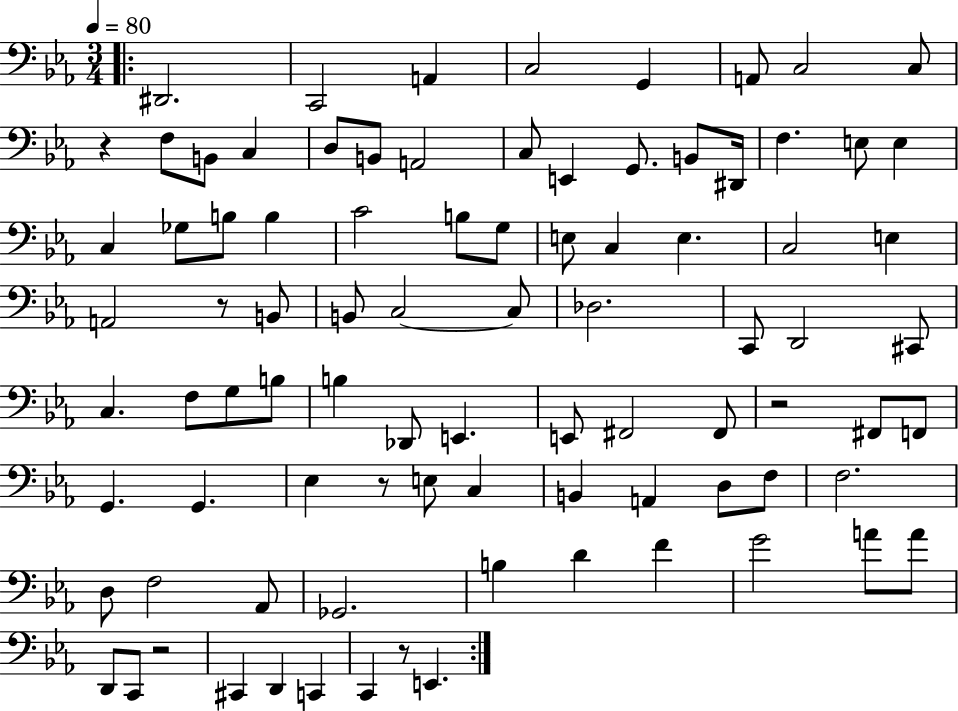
X:1
T:
M:3/4
L:1/8
Q:1/4=80
K:Eb clef=bass
|: ^D,,6 | C,,4 =A,,2 | C,4 G,,2 | =A,, C,4 C, |
z2 F, =B,, C,2 | D, =B,, =A,,4 | C, =E,,2 G,,3/2 =B,, ^D,,/2 | F,3 =E, =E,2 |
C,2 _G, =B, =B,2 | C4 =B, G, | =E, C,2 =E,3 | C,4 =E,2 |
=A,,4 z =B,, | =B,, C,4- C, | _D,6 | C,, D,,4 ^C,, |
C,3 F, G, =B, | =B,2 _D,, =E,,3 | =E,, ^F,,4 ^F,, | z4 ^F,, =F,, |
G,,3 G,,3 | E,2 z =E, C,2 | =B,,2 =A,,2 D, F, | F,6 |
D, F,4 A,, | _G,,6 | =B,2 D2 F2 | G4 =A =A |
D,, C,, z4 | ^C,,2 D,,2 =C,,2 | C,,2 z =E,,3 :|